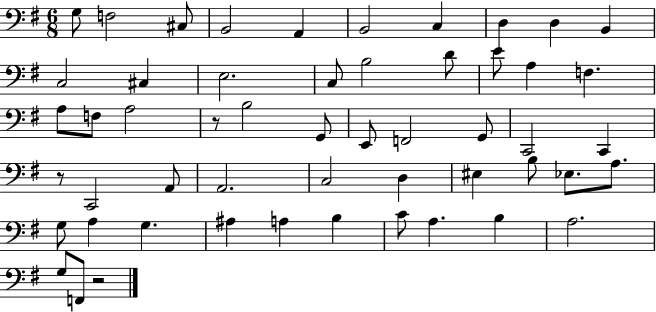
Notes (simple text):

G3/e F3/h C#3/e B2/h A2/q B2/h C3/q D3/q D3/q B2/q C3/h C#3/q E3/h. C3/e B3/h D4/e E4/e A3/q F3/q. A3/e F3/e A3/h R/e B3/h G2/e E2/e F2/h G2/e C2/h C2/q R/e C2/h A2/e A2/h. C3/h D3/q E#3/q B3/e Eb3/e. A3/e. G3/e A3/q G3/q. A#3/q A3/q B3/q C4/e A3/q. B3/q A3/h. G3/e F2/e R/h